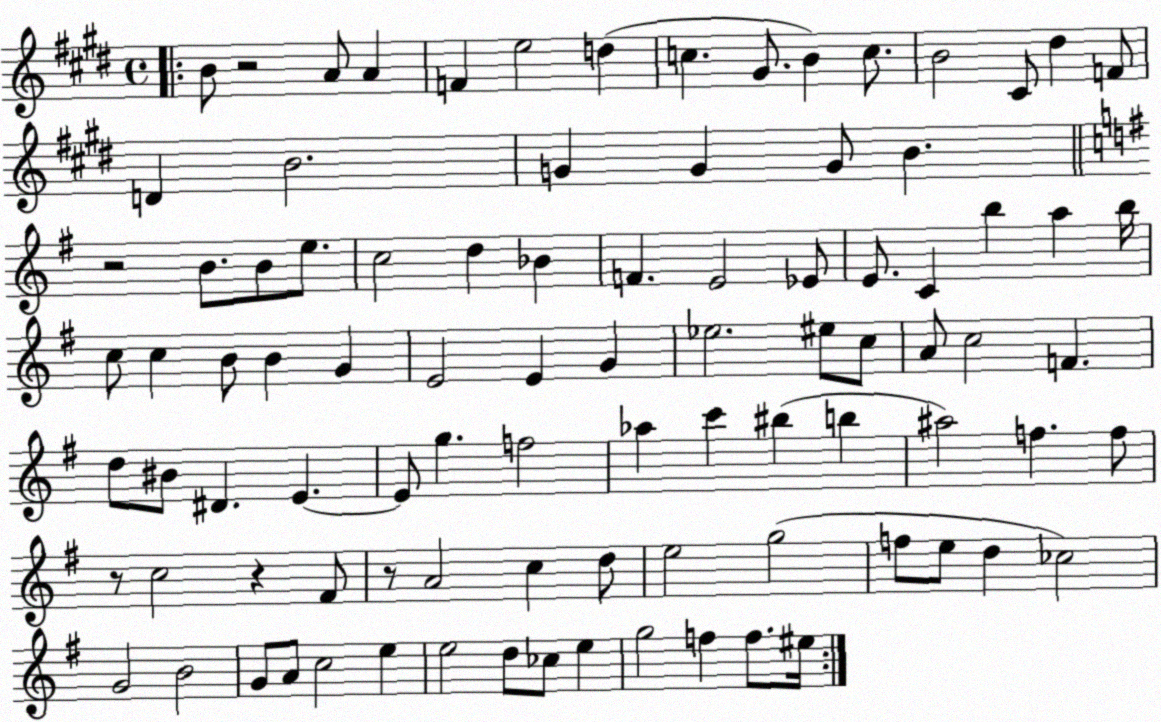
X:1
T:
M:C
L:1/8
K:E
|: B z4 A A2 | =F2 e4 (=d2 | =c3 G3/2 B2) =c3/2 | B4 C d2 =F |
=D2 B6 | =G2 =G2 =G B3 ||
K:G
z4 B3/2 B e3/2 | c4 d2 _B2 | =F3 E4 _E | E3/2 C2 b2 a2 b/2 |
c c2 B B2 G2 | E4 E2 G2 | _e6 ^e c | A c4 =F3 |
d ^B ^D3 E3- | E g3 =f4 | _a2 c'2 (^b2 =b2 | ^a4) =f3 =f |
z c4 z2 F | z A4 c2 d | e4 (g4 | =f e d2 _c4) |
G4 B4 | G A c4 e2 | e4 d _c e2 | g4 =f2 =f3/2 ^e/2 :|